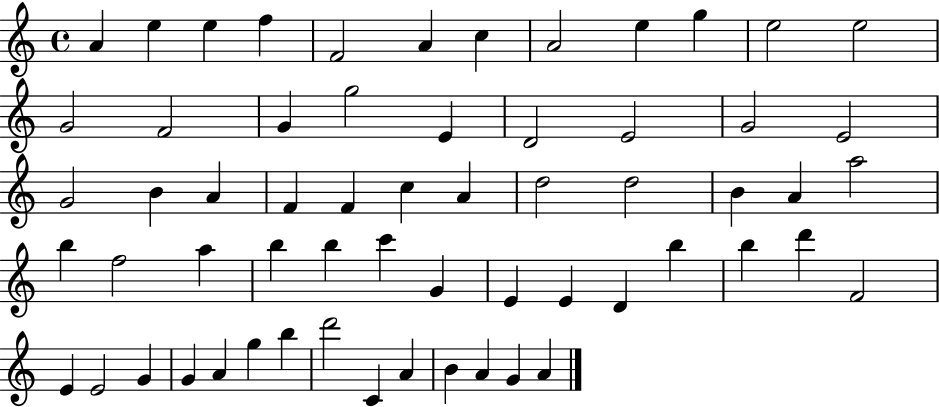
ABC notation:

X:1
T:
M:C
L:1/8
K:C
A2 e2 e2 f2 | F4 A2 c2 | A4 e2 g2 | e4 e4 |
G4 F4 | G2 g4 E2 | D4 E4 | G4 E4 |
G4 B2 A2 | F2 F2 c2 A2 | d4 d4 | B2 A2 a4 |
b2 f4 a2 | b2 b2 c'2 G2 | E2 E2 D2 b2 | b2 d'2 F4 |
E2 E4 G2 | G2 A2 g2 b2 | d'4 C2 A2 | B2 A2 G2 A2 |]